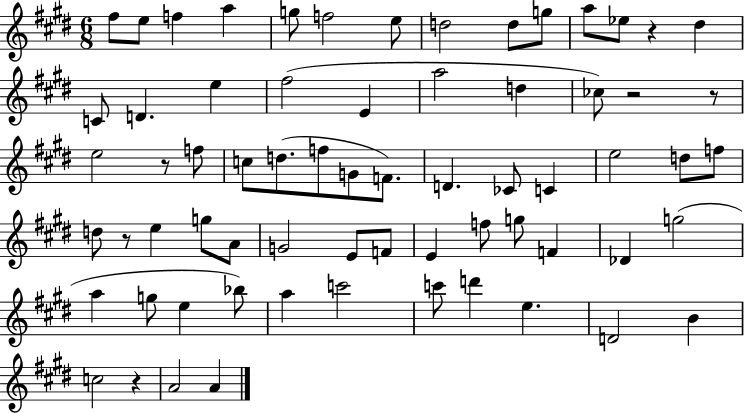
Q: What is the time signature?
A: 6/8